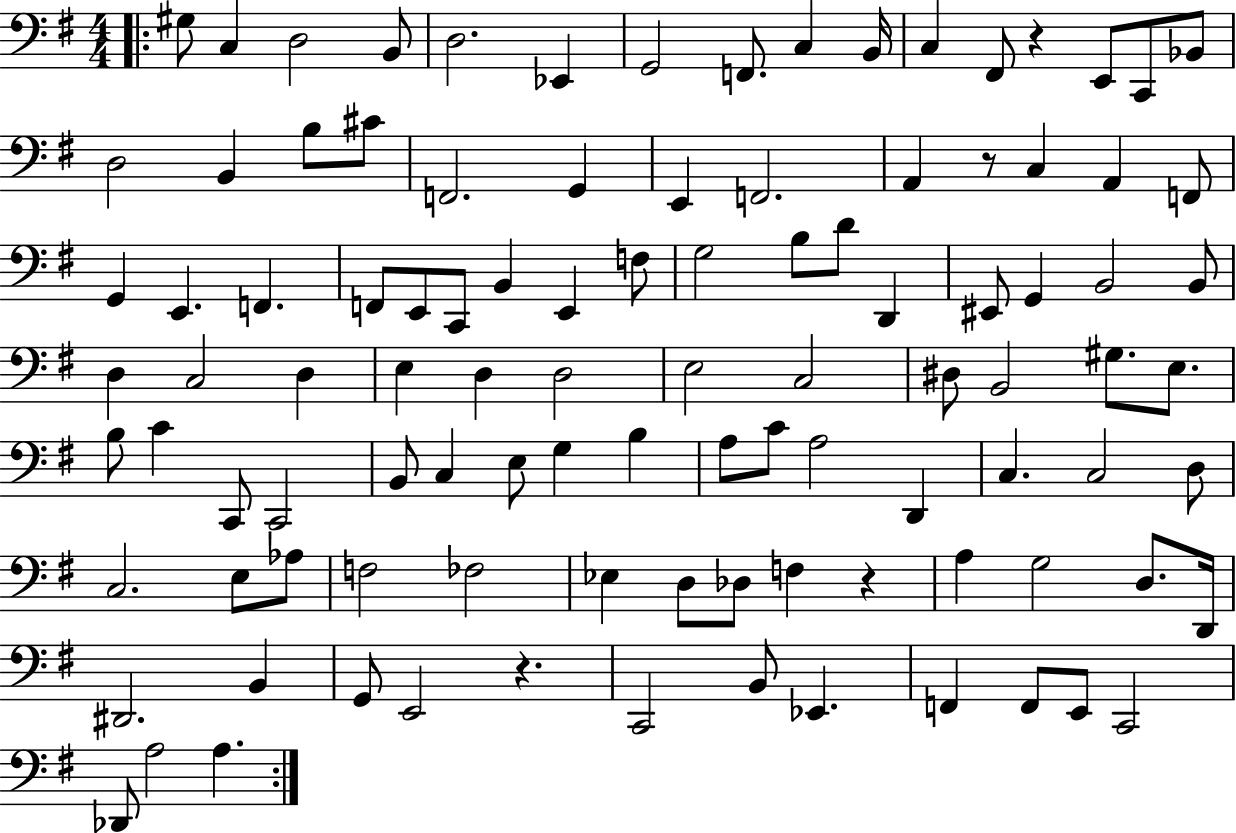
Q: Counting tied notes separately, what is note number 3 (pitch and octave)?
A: D3